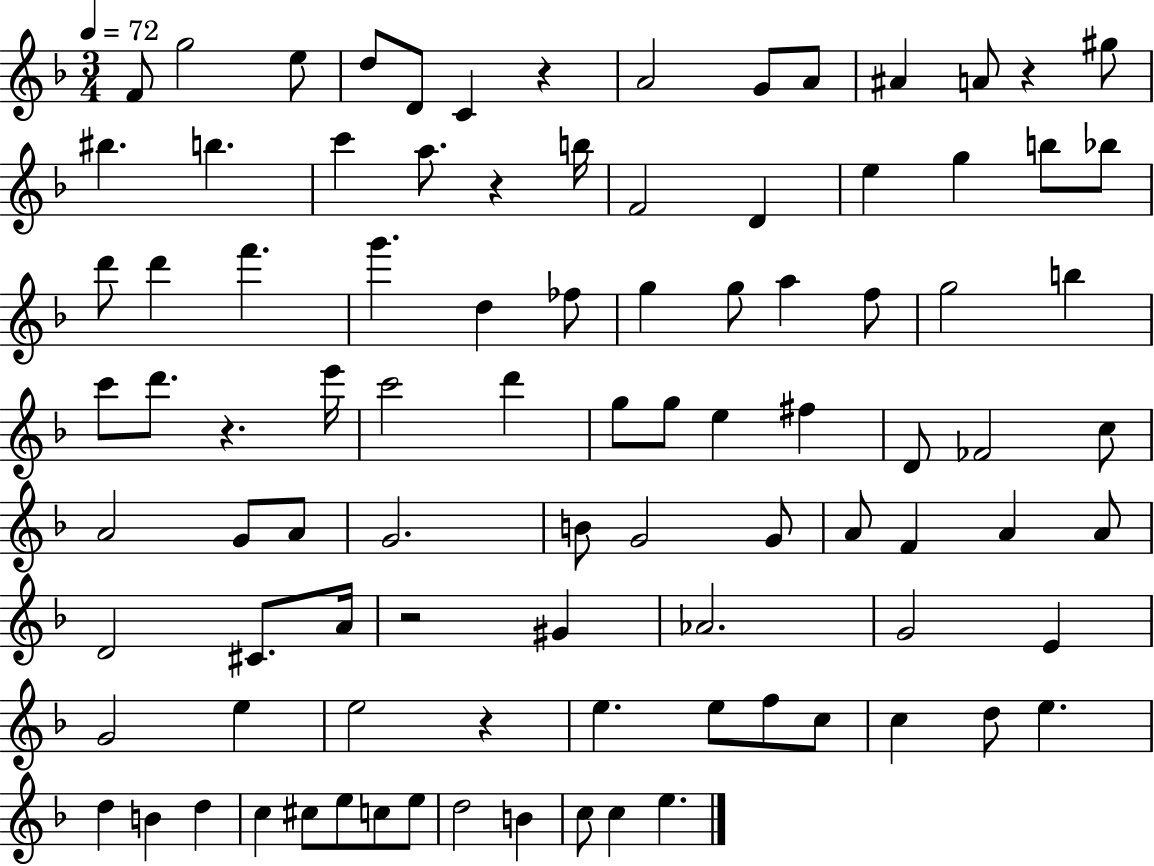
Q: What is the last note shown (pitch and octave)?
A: E5